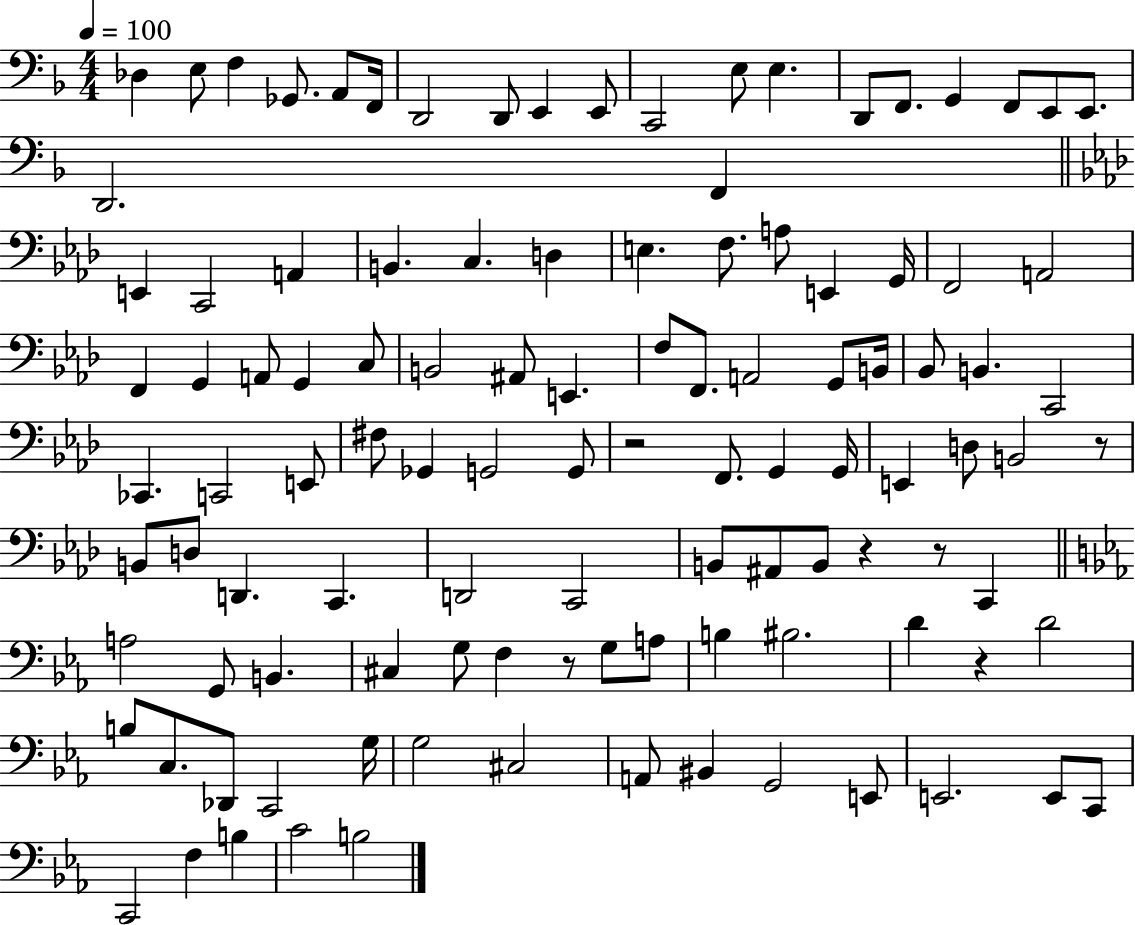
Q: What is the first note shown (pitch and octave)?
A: Db3